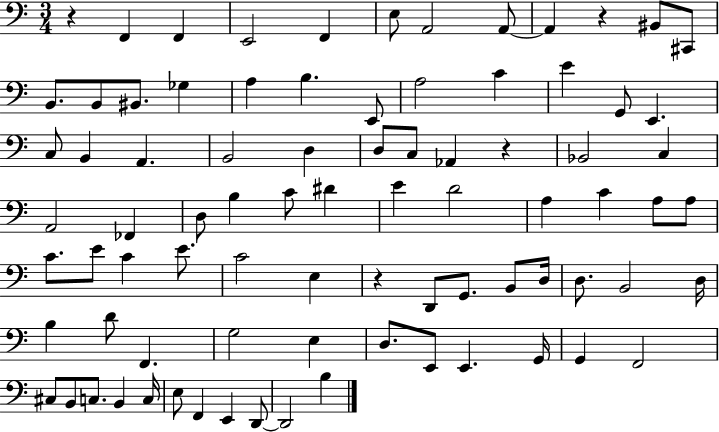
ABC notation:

X:1
T:
M:3/4
L:1/8
K:C clef=bass
z2 F,,2 F,,2 | E,,4 F,,2 | E, A,,4 A,,- | A,,2 z2 ^B,, ^C,, |
B,,3/2 B,, ^B,,3/2 _G,2 | A,2 B,3 E,, | A,4 C2 | E2 G,, E,,3 |
C, B,,2 A,,3 | B,,4 D,2 | D, C, _A,,2 z2 | _B,,4 C,2 |
A,,4 _F,,2 | D, B,2 C ^D2 | E2 D4 | A,2 C2 A, A, |
C3/2 E C2 E3/2 | C4 E,2 | z2 D,, G,,3/2 B,, D,/2 | D,3/2 B,,4 D,/2 |
B,2 D F,,3 | G,4 E,2 | D,3/2 E,, E,,3 G,,/2 | G,,2 F,,4 |
^C, B,, =C,3/2 B,,2 =C,/2 | E, F,,2 E,,2 D,,- | D,,4 B,2 |]